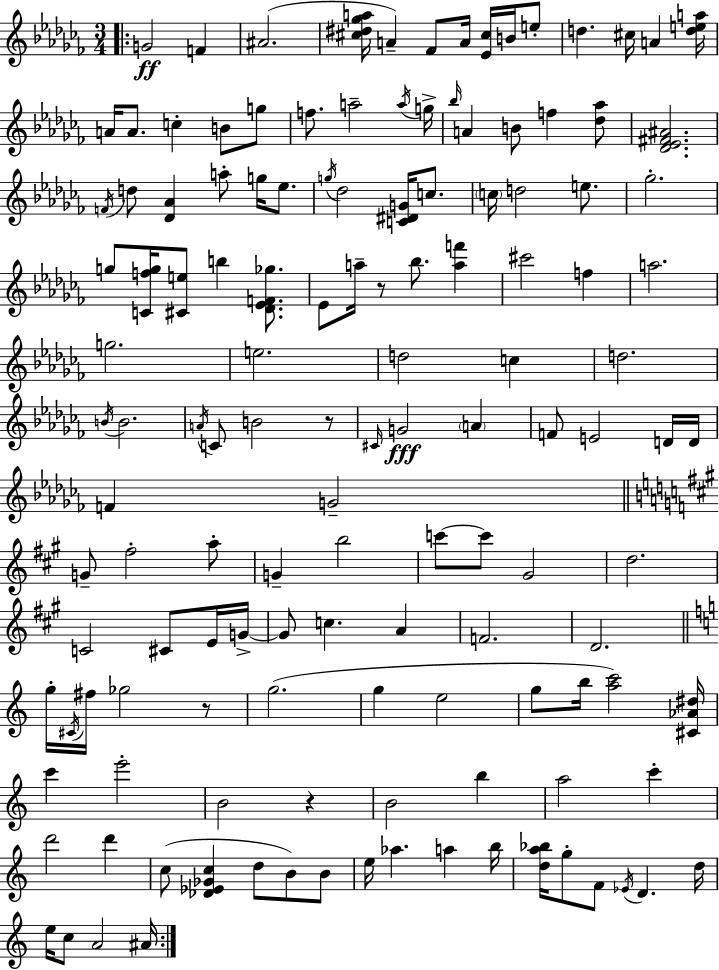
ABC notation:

X:1
T:
M:3/4
L:1/8
K:Abm
|: !ff!=G4 =F2 | (^A6 | [^c^dg=a]/2 !tenuto!=A2) F =A/2 [E^c]/2 =B/2 .=e | =d3 ^c/2 =A2 [=d=e=a]/2 |
=A/2 =A3/2 .=c2 =B =g | =f3/2 !tenuto!=a4 {/=a/2} !accent!=g/2 | {b/2} =A2 =B =f2 [d_a] | [DE^F^A]6 |
{/=F/2} =d [_DA]2 .=a =g/2 e3/2 | {/=g/2} d4 [=C^D=G]/2 =c3/2 | =c/2 =d4 =e3/2 | .g6 |
=g [=C=f=g]/2 [^C=e] =b2 [D_E=F_g]3/2 | E !tenuto!=a/2 z b3/2 [=a=f']2 | ^c'4 =f2 | =a6 |
=g6 | =e6 | =d4 =c2 | =d6 |
{/=B/2} =B6 | {/=A/2} =C =B4 z | {^C/2} !fff!=G4 =A2 | =F =E4 =D/2 =D/2 |
=F2 !tenuto!=G4 ||
K:A
!tenuto!=G .f4 .a | !tenuto!=G2 b4 | =c'- =c' G4 | d6 |
=C4 ^C E/2 !accent!=G/2- | =G =c3 A2 | =F6 | D6 ||
K:C
.g/2 {/^C/2} ^f/2 _g4 z | (g6 | g2 e4 | g b/2 [ac']4) [^C_A^d]/2 |
c'2 .e'4 | B4 z2 | B4 b2 | a4 .c'2 |
d'4 d'2 | (c [_D_E_Gc]2 =d B) B | e/2 _a3 =a2 b/2 | [da_b]/2 .g F {/_E/2} D3 d/2 |
e/2 c A4 ^A/2 :|